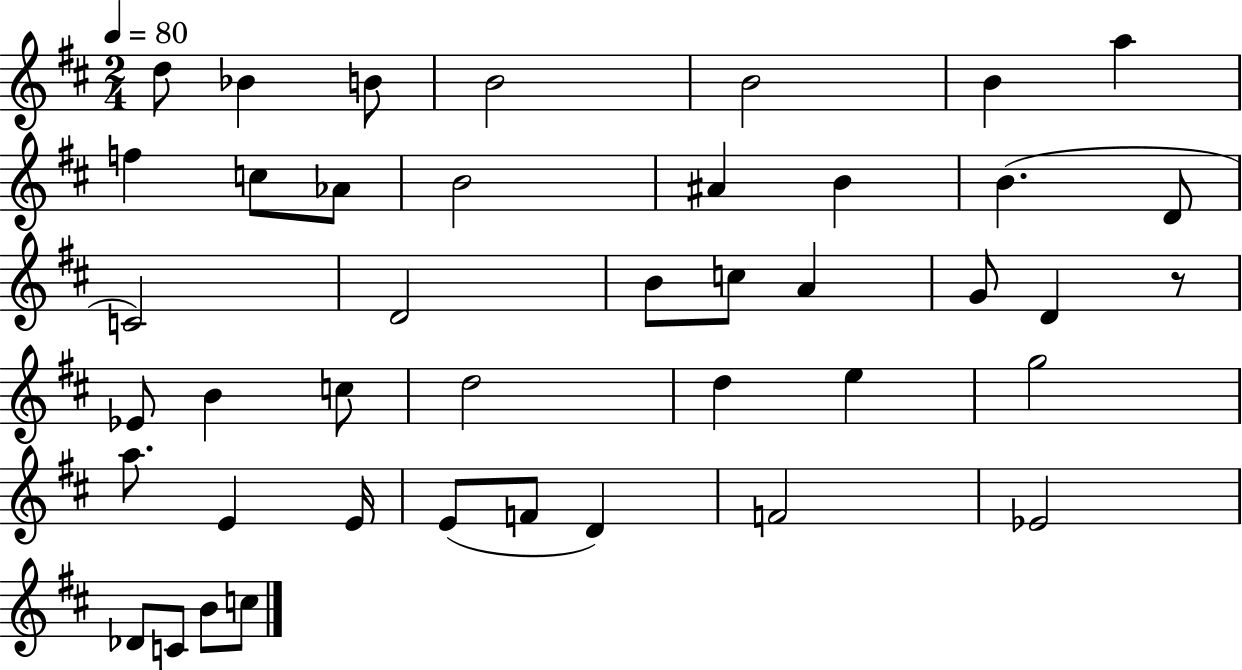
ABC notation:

X:1
T:
M:2/4
L:1/8
Q:1/4=80
K:D
d _B2 =B | B4 | B4 | B2 a2 |
=f2 =c _A | B4 | ^A2 B2 | (B3 D |
=C4) | D4 | B =c A2 | G D2 z |
_E B2 =c | d4 | d2 e2 | g4 |
a3/2 E2 E/2 | (E =F D2) | =F4 | _E4 |
_D =C B =c |]